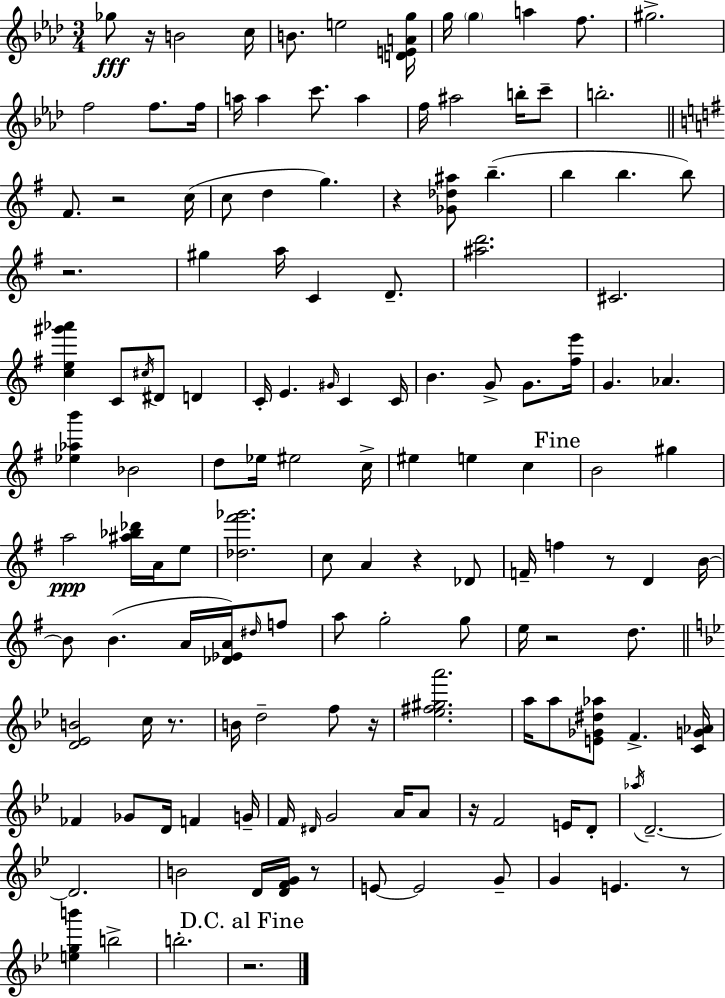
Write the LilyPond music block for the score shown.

{
  \clef treble
  \numericTimeSignature
  \time 3/4
  \key f \minor
  ges''8\fff r16 b'2 c''16 | b'8. e''2 <d' e' a' g''>16 | g''16 \parenthesize g''4 a''4 f''8. | gis''2.-> | \break f''2 f''8. f''16 | a''16 a''4 c'''8. a''4 | f''16 ais''2 b''16-. c'''8-- | b''2.-. | \break \bar "||" \break \key g \major fis'8. r2 c''16( | c''8 d''4 g''4.) | r4 <ges' des'' ais''>8 b''4.--( | b''4 b''4. b''8) | \break r2. | gis''4 a''16 c'4 d'8.-- | <ais'' d'''>2. | cis'2. | \break <c'' e'' gis''' aes'''>4 c'8 \acciaccatura { cis''16 } dis'8 d'4 | c'16-. e'4. \grace { gis'16 } c'4 c'16 | b'4. g'8-> g'8. <fis'' e'''>16 | g'4. aes'4. | \break <ees'' aes'' b'''>4 bes'2 | d''8 ees''16 eis''2 c''16-> | eis''4 e''4 c''4 | \once \override Score.RehearsalMark.break-visibility = #begin-of-line-invisible \once \override Score.RehearsalMark.self-alignment-X = #RIGHT \mark "Fine" b'2 gis''4 | \break a''2\ppp <ais'' bes'' des'''>16 a'16 e''8 | <des'' fis''' ges'''>2. | c''8 a'4 r4 des'8 | f'16-- f''4 r8 d'4 b'16~ | \break b'8 b'4.( a'16 <des' ees' a'>16) \grace { dis''16 } f''8 | a''8 g''2-. g''8 | e''16 r2 d''8. | \bar "||" \break \key g \minor <d' ees' b'>2 c''16 r8. | b'16 d''2-- f''8 r16 | <ees'' fis'' gis'' a'''>2. | a''16 a''8 <e' ges' dis'' aes''>8 f'4.-> <c' g' aes'>16 | \break fes'4 ges'8 d'16 f'4 g'16-- | f'16 \grace { dis'16 } g'2 a'16 a'8 | r16 f'2 e'16 d'8-. | \acciaccatura { aes''16 } d'2.--~ | \break d'2. | b'2 d'16 <d' f' g'>16 r8 | e'8~ e'2 g'8-- | g'4 e'4. r8 | \break <e'' g'' b'''>4 b''2-> | b''2.-. | r2. | \once \override Score.RehearsalMark.break-visibility = #begin-of-line-invisible \once \override Score.RehearsalMark.self-alignment-X = #RIGHT \mark "D.C. al Fine" \bar "|."
}